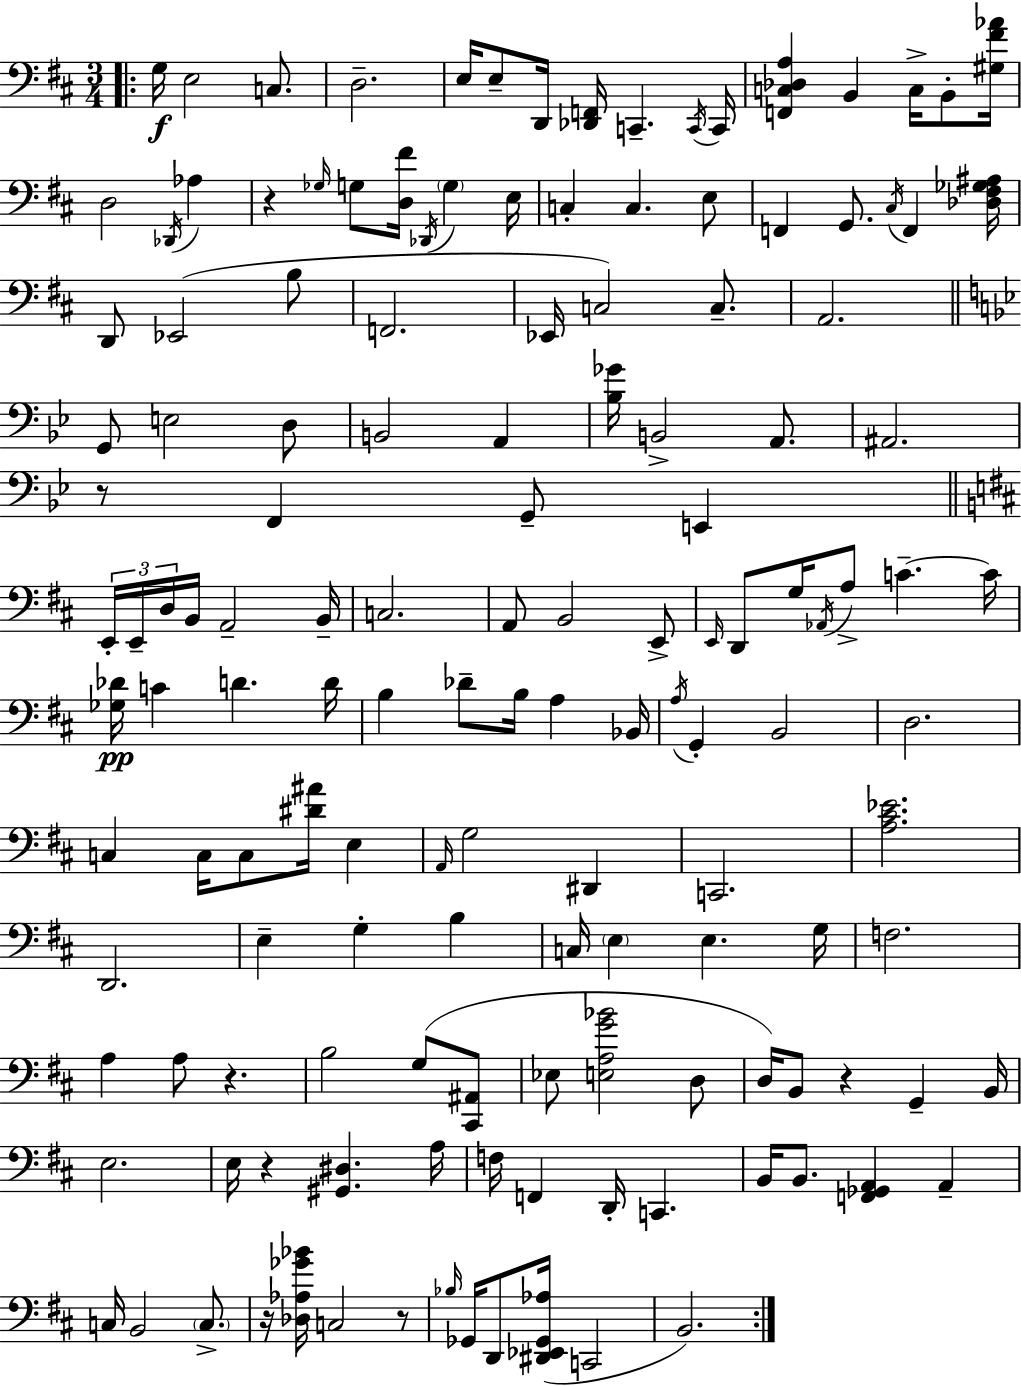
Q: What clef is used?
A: bass